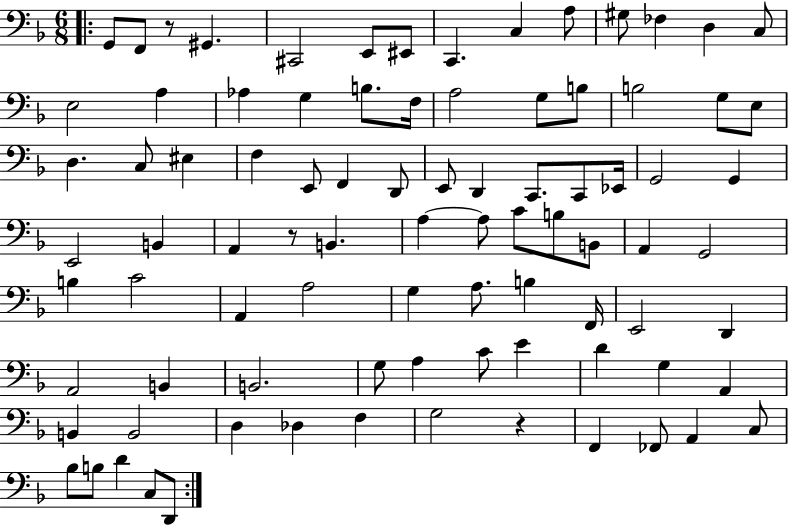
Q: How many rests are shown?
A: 3